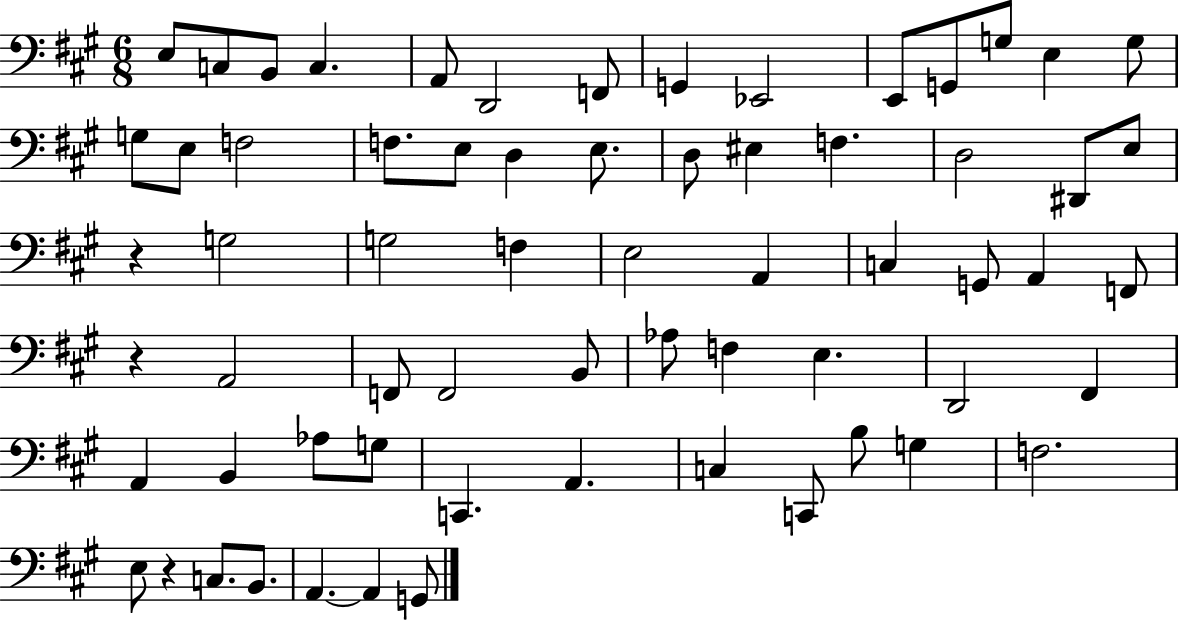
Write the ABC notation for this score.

X:1
T:
M:6/8
L:1/8
K:A clef=bass
E, =C, B,, =C,3 | A,, D,,4 =F,, | =G,,2 _E,,4 | E,, =G,, =G, E,2 =G, |
=G, E, =F,4 | =F,3/2 E, D,2 E,3/2 | D, ^E,2 =F,3 | D,4 ^D,, E, |
z2 =G,4 | =G,4 =F,2 | E,4 A,,2 | =C,2 =G,, A,,2 =F,, |
z2 A,,4 | =F,, =F,,4 B,, | _A, =F,2 E,3 | D,,4 F,,2 |
A,,2 B,,2 _A, =G, | =C,,3 A,,3 | =C,2 =C,, B, =G,2 | =F,6 |
E, z2 =C,3/2 B,,3/2 | A,,3- A,,2 =G,, |]